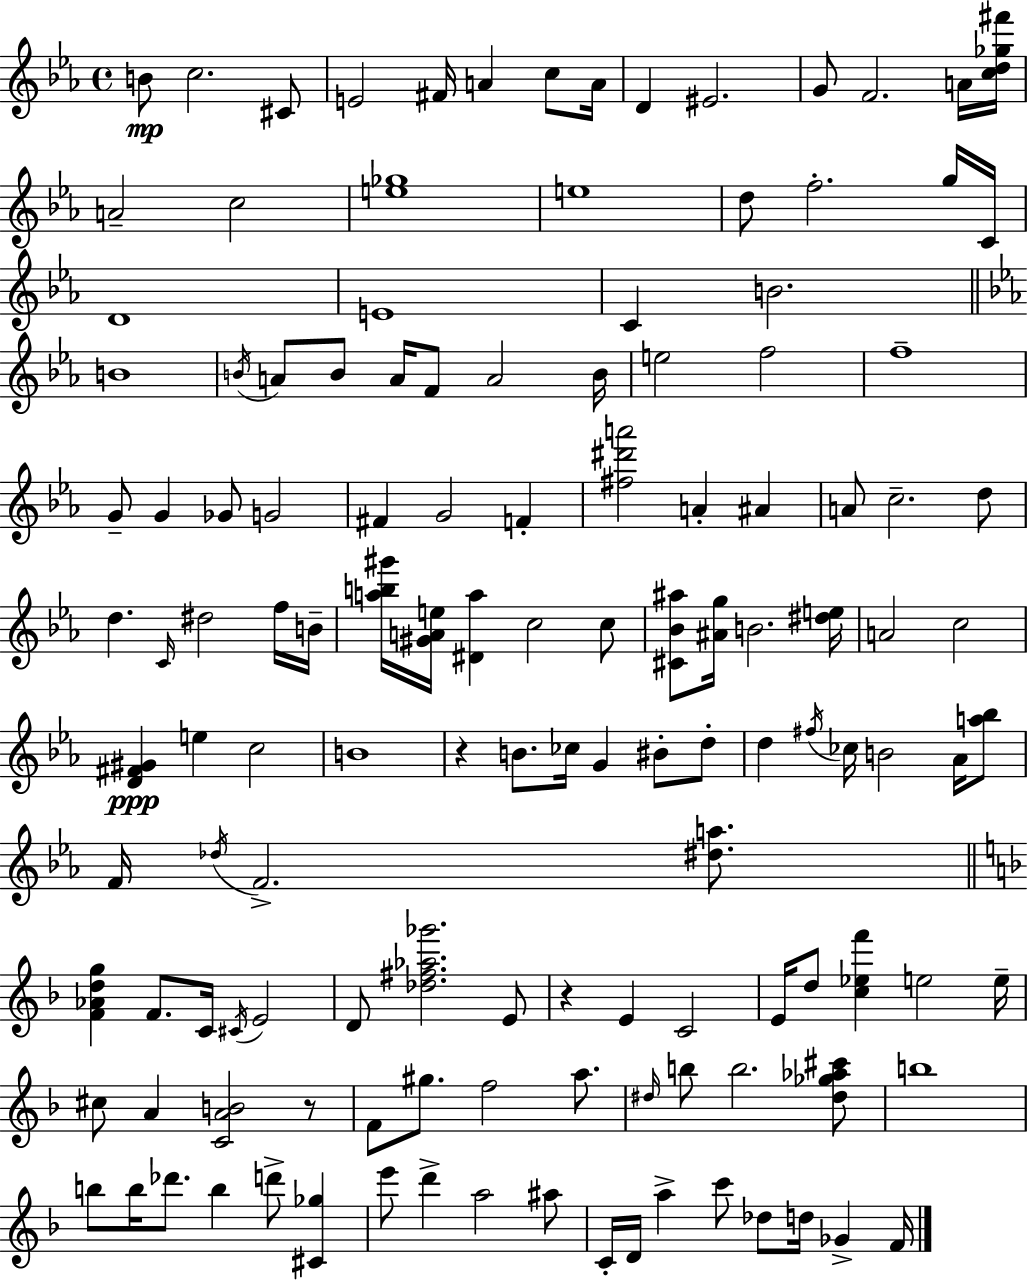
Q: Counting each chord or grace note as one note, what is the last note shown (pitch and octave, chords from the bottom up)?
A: F4